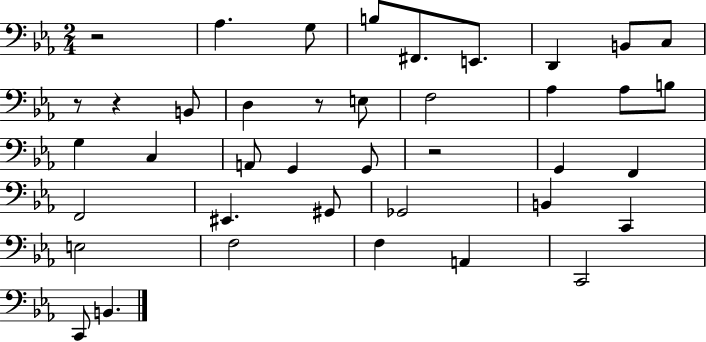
R/h Ab3/q. G3/e B3/e F#2/e. E2/e. D2/q B2/e C3/e R/e R/q B2/e D3/q R/e E3/e F3/h Ab3/q Ab3/e B3/e G3/q C3/q A2/e G2/q G2/e R/h G2/q F2/q F2/h E#2/q. G#2/e Gb2/h B2/q C2/q E3/h F3/h F3/q A2/q C2/h C2/e B2/q.